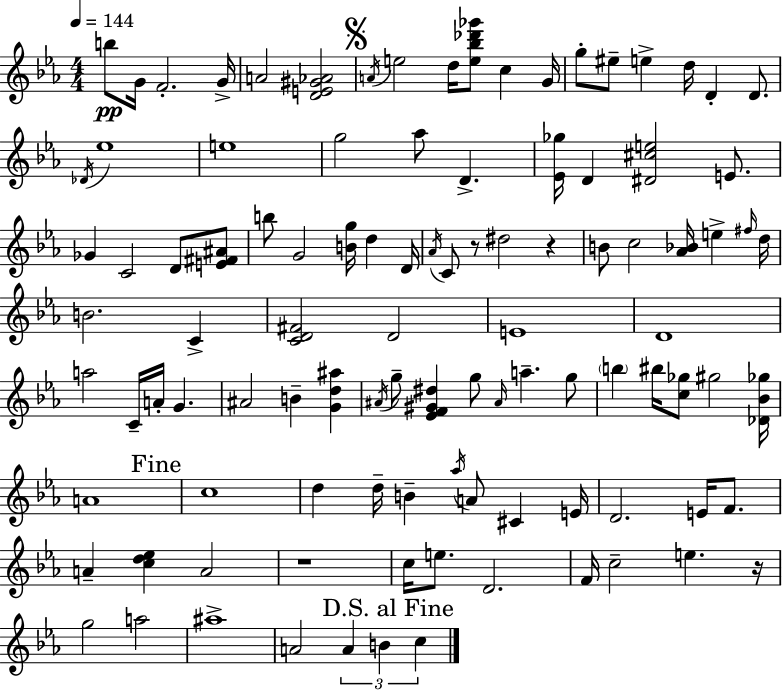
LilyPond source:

{
  \clef treble
  \numericTimeSignature
  \time 4/4
  \key c \minor
  \tempo 4 = 144
  b''8\pp g'16 f'2.-. g'16-> | a'2 <d' e' gis' aes'>2 | \mark \markup { \musicglyph "scripts.segno" } \acciaccatura { a'16 } e''2 d''16 <e'' bes'' des''' ges'''>8 c''4 g'16 | g''8-. eis''8-- e''4-> d''16 d'4-. d'8. | \break \acciaccatura { des'16 } ees''1 | e''1 | g''2 aes''8 d'4.-> | <ees' ges''>16 d'4 <dis' cis'' e''>2 e'8. | \break ges'4 c'2 d'8 <e' fis' ais'>8 | b''8 g'2 <b' g''>16 d''4 d'16 | \acciaccatura { aes'16 } c'8 r8 dis''2 r4 | b'8 c''2 <aes' bes'>16 e''4-> \grace { fis''16 } d''16 | \break b'2. c'4-> | <c' d' fis'>2 d'2 | e'1 | d'1 | \break a''2 c'16-- a'16-. g'4. | ais'2 b'4-- <g' d'' ais''>4 | \acciaccatura { ais'16 } g''8-- <ees' f' gis' dis''>4 g''8 \grace { ais'16 } a''4.-- g''8 | \parenthesize b''4 bis''16 <c'' ges''>8 gis''2 <des' bes' ges''>16 | \break a'1 | \once \override Score.RehearsalMark.break-visibility = #begin-of-line-invisible \once \override Score.RehearsalMark.self-alignment-X = #RIGHT \mark "Fine" c''1 | d''4 d''16-- b'4-- \acciaccatura { aes''16 } a'8 cis'4 e'16 | d'2. e'16 f'8. | \break a'4-- <c'' d'' ees''>4 a'2 | r1 | c''16 e''8. d'2. | f'16 c''2-- e''4. r16 | \break g''2 a''2 | ais''1-> | a'2 \tuplet 3/2 { a'4 b'4 c''4 } | \once \override Score.RehearsalMark.break-visibility = #begin-of-line-invisible \once \override Score.RehearsalMark.self-alignment-X = #RIGHT \mark "D.S. al Fine" \bar "|."
}